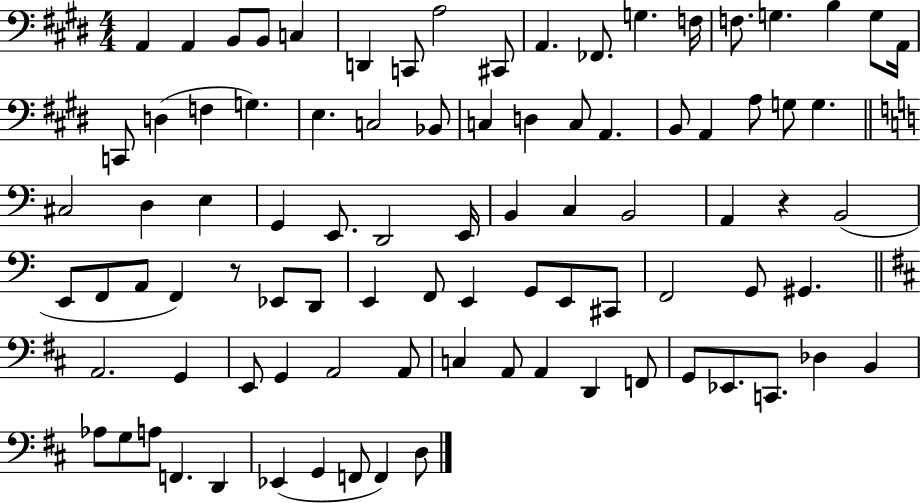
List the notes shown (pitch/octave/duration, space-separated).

A2/q A2/q B2/e B2/e C3/q D2/q C2/e A3/h C#2/e A2/q. Fb2/e. G3/q. F3/s F3/e. G3/q. B3/q G3/e A2/s C2/e D3/q F3/q G3/q. E3/q. C3/h Bb2/e C3/q D3/q C3/e A2/q. B2/e A2/q A3/e G3/e G3/q. C#3/h D3/q E3/q G2/q E2/e. D2/h E2/s B2/q C3/q B2/h A2/q R/q B2/h E2/e F2/e A2/e F2/q R/e Eb2/e D2/e E2/q F2/e E2/q G2/e E2/e C#2/e F2/h G2/e G#2/q. A2/h. G2/q E2/e G2/q A2/h A2/e C3/q A2/e A2/q D2/q F2/e G2/e Eb2/e. C2/e. Db3/q B2/q Ab3/e G3/e A3/e F2/q. D2/q Eb2/q G2/q F2/e F2/q D3/e